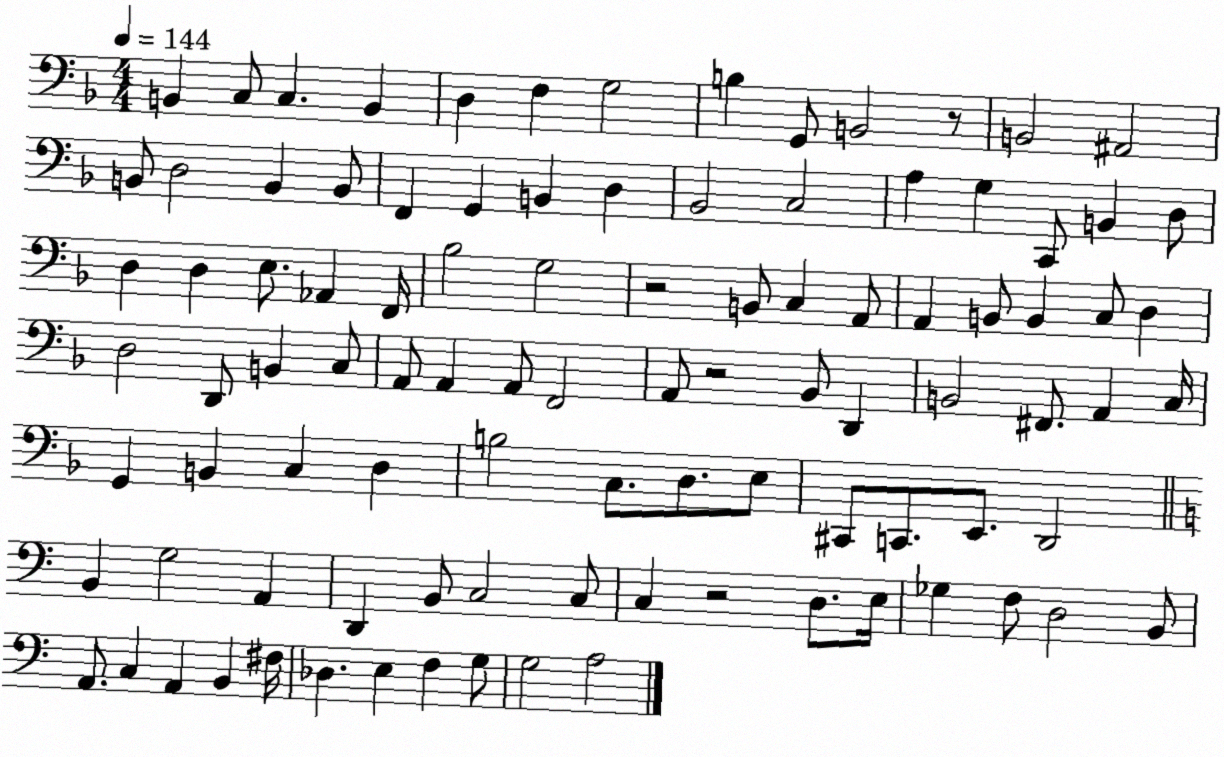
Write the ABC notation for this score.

X:1
T:
M:4/4
L:1/8
Q:1/4=144
K:F clef=bass
=B,,2 C, C,3 =B,,2 | D,2 F,2 G,4 | =B,2 G,, =B,,4 z | =B,,4 ^A,,4 |
=B,, D,4 =B,,2 =B,, | F,,2 G,,2 =B,,2 D,2 | B,,4 C,4 | A,2 G,2 C,, =B,,2 D, |
D,2 D,2 E,3/2 _A,,2 F,,/2 | B,4 G,4 | z4 =B,, C,2 A,, | A,,2 =B,, =B,,2 C, D,2 |
D,4 D,, =B,,2 C, | A,, A,,2 A,, F,,4 | A,, z4 B,, D,,2 | =B,,4 ^F,,3/2 A,,2 C,/2 |
G,,2 =B,,2 C,2 D,2 | =B,4 C,3/2 D,3/2 E, | ^C,, =C,,3/2 E,,3/2 D,,4 ||
K:C clef=bass
B,,2 G,4 A,,2 | D,,2 B,, C,4 C, | C,2 z4 D,3/2 E,/2 | _G,2 F, D,4 B,, |
A,,3/2 C,2 A,,2 B,,2 ^F,/2 | _D,3 E,2 F,2 G, | G,4 A,4 |]